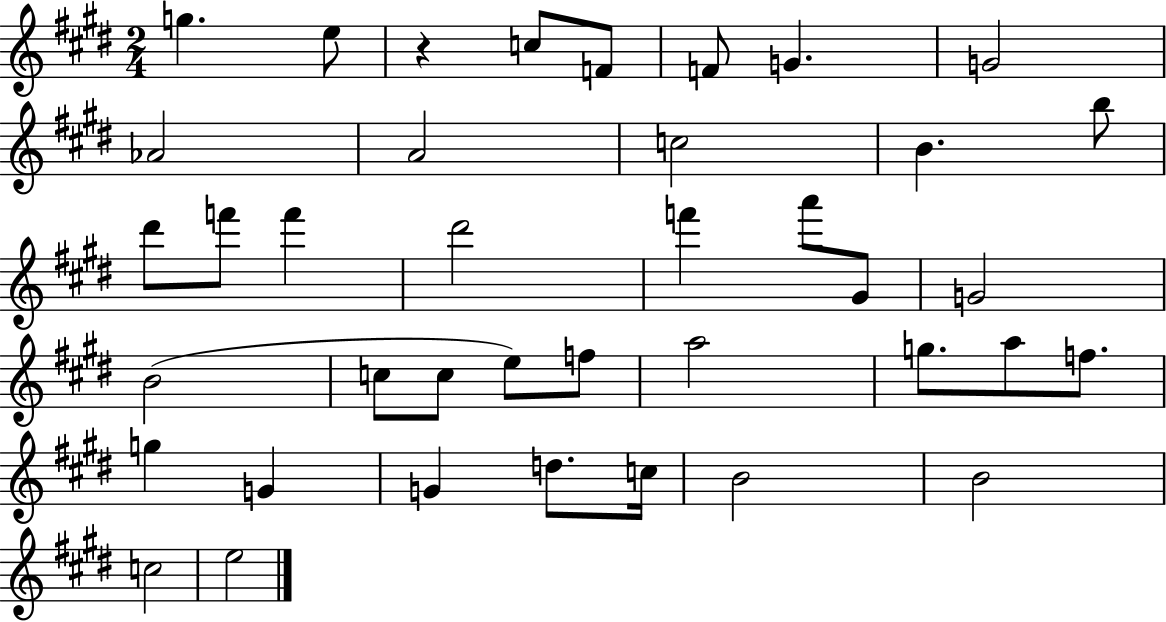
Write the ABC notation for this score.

X:1
T:
M:2/4
L:1/8
K:E
=g3 e | z2 =c =F | =F =G3 | =G4 |
_A4 | A4 | =c4 | B3 b |
d' =f' =f'2 | d'4 | =f'2 a' G | =G4 |
(B4 | =c =c e) =f | a4 | =g3/2 a =f3/2 |
=g2 =G2 | =G2 =d3/2 =c/2 | B4 | B4 |
=c4 | e4 |]